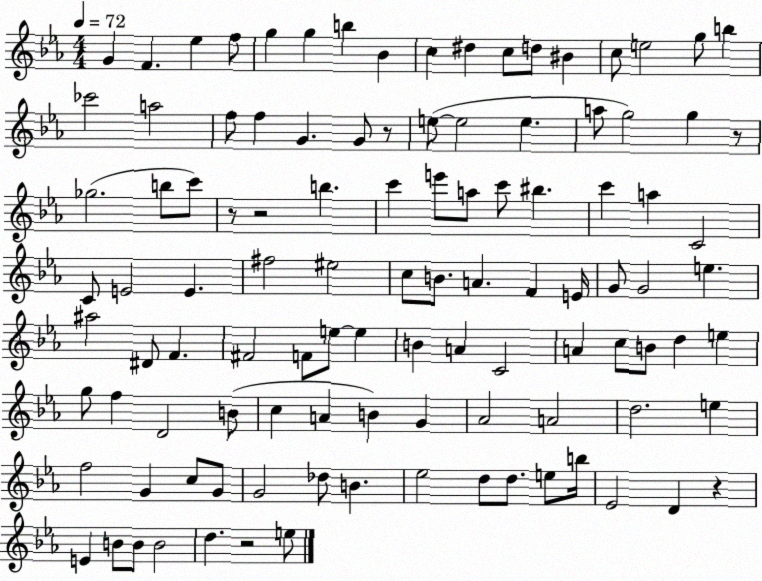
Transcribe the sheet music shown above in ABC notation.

X:1
T:
M:4/4
L:1/8
Q:1/4=72
K:Eb
G2 F3 e2 f | g2 g2 =b2 _B2 | c2 ^d2 c =d ^B2 | c =e4 g =b2 |
_c'4 =a4 | f f2 G3 G z | (=e- =e4 =e3 | =a g4) g2 z |
(_g6 =b c') | z z4 =b3 | c'2 =e' =a c' ^b3 | c'2 =a2 C4 |
C =E4 =E3 | ^f4 ^e4 | c =B3/2 =A3 F2 =E/2 | G G4 =e3 |
^a4 ^D F3 | ^F4 =F =e- =e2 | =B2 =A2 C4 | =A2 c =B d2 =e2 |
g f2 D4 (=B | c2 =A2 =B2) G2 | A4 =A4 | d6 =e2 |
f4 G2 c G | G4 _d =B3 | e4 d d3/2 =e =b/2 | E4 D2 z2 |
=E2 =B =B =B4 | d3 z4 =e |]